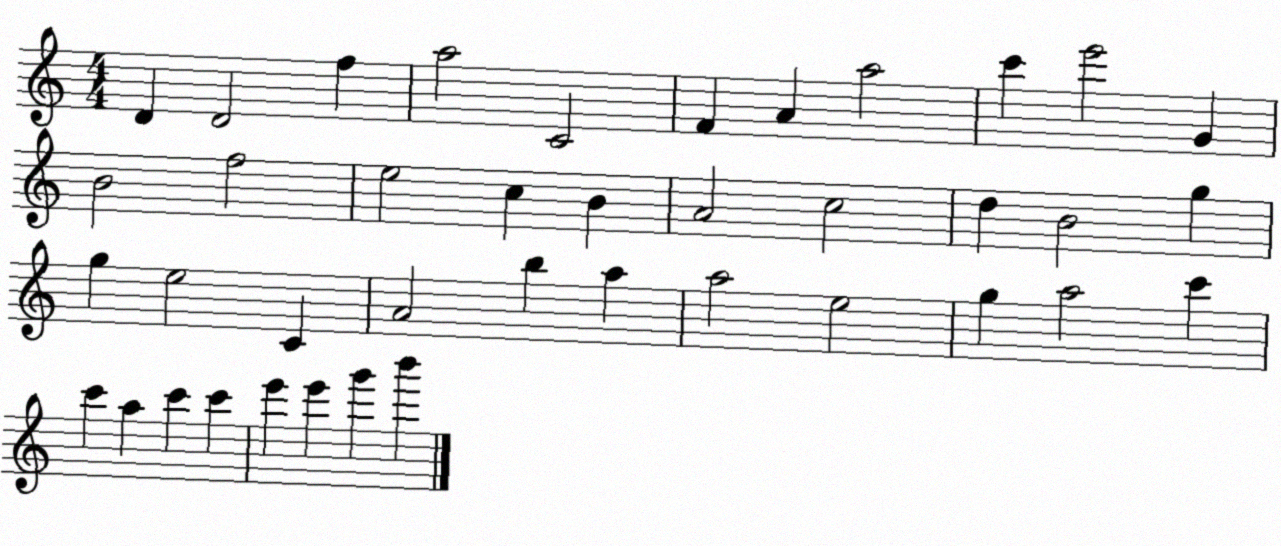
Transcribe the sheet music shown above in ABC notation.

X:1
T:
M:4/4
L:1/8
K:C
D2 D4 f2 | a4 C4 | F2 A2 a4 | c'2 e'4 G2 |
B4 f4 | e4 c2 B2 | A4 c4 | d2 B4 g2 |
g2 e4 C2 | A4 b2 a2 | a4 e4 | g2 a4 c'2 |
c'2 a2 c'2 c'2 | e'2 e'2 g'2 b'2 |]